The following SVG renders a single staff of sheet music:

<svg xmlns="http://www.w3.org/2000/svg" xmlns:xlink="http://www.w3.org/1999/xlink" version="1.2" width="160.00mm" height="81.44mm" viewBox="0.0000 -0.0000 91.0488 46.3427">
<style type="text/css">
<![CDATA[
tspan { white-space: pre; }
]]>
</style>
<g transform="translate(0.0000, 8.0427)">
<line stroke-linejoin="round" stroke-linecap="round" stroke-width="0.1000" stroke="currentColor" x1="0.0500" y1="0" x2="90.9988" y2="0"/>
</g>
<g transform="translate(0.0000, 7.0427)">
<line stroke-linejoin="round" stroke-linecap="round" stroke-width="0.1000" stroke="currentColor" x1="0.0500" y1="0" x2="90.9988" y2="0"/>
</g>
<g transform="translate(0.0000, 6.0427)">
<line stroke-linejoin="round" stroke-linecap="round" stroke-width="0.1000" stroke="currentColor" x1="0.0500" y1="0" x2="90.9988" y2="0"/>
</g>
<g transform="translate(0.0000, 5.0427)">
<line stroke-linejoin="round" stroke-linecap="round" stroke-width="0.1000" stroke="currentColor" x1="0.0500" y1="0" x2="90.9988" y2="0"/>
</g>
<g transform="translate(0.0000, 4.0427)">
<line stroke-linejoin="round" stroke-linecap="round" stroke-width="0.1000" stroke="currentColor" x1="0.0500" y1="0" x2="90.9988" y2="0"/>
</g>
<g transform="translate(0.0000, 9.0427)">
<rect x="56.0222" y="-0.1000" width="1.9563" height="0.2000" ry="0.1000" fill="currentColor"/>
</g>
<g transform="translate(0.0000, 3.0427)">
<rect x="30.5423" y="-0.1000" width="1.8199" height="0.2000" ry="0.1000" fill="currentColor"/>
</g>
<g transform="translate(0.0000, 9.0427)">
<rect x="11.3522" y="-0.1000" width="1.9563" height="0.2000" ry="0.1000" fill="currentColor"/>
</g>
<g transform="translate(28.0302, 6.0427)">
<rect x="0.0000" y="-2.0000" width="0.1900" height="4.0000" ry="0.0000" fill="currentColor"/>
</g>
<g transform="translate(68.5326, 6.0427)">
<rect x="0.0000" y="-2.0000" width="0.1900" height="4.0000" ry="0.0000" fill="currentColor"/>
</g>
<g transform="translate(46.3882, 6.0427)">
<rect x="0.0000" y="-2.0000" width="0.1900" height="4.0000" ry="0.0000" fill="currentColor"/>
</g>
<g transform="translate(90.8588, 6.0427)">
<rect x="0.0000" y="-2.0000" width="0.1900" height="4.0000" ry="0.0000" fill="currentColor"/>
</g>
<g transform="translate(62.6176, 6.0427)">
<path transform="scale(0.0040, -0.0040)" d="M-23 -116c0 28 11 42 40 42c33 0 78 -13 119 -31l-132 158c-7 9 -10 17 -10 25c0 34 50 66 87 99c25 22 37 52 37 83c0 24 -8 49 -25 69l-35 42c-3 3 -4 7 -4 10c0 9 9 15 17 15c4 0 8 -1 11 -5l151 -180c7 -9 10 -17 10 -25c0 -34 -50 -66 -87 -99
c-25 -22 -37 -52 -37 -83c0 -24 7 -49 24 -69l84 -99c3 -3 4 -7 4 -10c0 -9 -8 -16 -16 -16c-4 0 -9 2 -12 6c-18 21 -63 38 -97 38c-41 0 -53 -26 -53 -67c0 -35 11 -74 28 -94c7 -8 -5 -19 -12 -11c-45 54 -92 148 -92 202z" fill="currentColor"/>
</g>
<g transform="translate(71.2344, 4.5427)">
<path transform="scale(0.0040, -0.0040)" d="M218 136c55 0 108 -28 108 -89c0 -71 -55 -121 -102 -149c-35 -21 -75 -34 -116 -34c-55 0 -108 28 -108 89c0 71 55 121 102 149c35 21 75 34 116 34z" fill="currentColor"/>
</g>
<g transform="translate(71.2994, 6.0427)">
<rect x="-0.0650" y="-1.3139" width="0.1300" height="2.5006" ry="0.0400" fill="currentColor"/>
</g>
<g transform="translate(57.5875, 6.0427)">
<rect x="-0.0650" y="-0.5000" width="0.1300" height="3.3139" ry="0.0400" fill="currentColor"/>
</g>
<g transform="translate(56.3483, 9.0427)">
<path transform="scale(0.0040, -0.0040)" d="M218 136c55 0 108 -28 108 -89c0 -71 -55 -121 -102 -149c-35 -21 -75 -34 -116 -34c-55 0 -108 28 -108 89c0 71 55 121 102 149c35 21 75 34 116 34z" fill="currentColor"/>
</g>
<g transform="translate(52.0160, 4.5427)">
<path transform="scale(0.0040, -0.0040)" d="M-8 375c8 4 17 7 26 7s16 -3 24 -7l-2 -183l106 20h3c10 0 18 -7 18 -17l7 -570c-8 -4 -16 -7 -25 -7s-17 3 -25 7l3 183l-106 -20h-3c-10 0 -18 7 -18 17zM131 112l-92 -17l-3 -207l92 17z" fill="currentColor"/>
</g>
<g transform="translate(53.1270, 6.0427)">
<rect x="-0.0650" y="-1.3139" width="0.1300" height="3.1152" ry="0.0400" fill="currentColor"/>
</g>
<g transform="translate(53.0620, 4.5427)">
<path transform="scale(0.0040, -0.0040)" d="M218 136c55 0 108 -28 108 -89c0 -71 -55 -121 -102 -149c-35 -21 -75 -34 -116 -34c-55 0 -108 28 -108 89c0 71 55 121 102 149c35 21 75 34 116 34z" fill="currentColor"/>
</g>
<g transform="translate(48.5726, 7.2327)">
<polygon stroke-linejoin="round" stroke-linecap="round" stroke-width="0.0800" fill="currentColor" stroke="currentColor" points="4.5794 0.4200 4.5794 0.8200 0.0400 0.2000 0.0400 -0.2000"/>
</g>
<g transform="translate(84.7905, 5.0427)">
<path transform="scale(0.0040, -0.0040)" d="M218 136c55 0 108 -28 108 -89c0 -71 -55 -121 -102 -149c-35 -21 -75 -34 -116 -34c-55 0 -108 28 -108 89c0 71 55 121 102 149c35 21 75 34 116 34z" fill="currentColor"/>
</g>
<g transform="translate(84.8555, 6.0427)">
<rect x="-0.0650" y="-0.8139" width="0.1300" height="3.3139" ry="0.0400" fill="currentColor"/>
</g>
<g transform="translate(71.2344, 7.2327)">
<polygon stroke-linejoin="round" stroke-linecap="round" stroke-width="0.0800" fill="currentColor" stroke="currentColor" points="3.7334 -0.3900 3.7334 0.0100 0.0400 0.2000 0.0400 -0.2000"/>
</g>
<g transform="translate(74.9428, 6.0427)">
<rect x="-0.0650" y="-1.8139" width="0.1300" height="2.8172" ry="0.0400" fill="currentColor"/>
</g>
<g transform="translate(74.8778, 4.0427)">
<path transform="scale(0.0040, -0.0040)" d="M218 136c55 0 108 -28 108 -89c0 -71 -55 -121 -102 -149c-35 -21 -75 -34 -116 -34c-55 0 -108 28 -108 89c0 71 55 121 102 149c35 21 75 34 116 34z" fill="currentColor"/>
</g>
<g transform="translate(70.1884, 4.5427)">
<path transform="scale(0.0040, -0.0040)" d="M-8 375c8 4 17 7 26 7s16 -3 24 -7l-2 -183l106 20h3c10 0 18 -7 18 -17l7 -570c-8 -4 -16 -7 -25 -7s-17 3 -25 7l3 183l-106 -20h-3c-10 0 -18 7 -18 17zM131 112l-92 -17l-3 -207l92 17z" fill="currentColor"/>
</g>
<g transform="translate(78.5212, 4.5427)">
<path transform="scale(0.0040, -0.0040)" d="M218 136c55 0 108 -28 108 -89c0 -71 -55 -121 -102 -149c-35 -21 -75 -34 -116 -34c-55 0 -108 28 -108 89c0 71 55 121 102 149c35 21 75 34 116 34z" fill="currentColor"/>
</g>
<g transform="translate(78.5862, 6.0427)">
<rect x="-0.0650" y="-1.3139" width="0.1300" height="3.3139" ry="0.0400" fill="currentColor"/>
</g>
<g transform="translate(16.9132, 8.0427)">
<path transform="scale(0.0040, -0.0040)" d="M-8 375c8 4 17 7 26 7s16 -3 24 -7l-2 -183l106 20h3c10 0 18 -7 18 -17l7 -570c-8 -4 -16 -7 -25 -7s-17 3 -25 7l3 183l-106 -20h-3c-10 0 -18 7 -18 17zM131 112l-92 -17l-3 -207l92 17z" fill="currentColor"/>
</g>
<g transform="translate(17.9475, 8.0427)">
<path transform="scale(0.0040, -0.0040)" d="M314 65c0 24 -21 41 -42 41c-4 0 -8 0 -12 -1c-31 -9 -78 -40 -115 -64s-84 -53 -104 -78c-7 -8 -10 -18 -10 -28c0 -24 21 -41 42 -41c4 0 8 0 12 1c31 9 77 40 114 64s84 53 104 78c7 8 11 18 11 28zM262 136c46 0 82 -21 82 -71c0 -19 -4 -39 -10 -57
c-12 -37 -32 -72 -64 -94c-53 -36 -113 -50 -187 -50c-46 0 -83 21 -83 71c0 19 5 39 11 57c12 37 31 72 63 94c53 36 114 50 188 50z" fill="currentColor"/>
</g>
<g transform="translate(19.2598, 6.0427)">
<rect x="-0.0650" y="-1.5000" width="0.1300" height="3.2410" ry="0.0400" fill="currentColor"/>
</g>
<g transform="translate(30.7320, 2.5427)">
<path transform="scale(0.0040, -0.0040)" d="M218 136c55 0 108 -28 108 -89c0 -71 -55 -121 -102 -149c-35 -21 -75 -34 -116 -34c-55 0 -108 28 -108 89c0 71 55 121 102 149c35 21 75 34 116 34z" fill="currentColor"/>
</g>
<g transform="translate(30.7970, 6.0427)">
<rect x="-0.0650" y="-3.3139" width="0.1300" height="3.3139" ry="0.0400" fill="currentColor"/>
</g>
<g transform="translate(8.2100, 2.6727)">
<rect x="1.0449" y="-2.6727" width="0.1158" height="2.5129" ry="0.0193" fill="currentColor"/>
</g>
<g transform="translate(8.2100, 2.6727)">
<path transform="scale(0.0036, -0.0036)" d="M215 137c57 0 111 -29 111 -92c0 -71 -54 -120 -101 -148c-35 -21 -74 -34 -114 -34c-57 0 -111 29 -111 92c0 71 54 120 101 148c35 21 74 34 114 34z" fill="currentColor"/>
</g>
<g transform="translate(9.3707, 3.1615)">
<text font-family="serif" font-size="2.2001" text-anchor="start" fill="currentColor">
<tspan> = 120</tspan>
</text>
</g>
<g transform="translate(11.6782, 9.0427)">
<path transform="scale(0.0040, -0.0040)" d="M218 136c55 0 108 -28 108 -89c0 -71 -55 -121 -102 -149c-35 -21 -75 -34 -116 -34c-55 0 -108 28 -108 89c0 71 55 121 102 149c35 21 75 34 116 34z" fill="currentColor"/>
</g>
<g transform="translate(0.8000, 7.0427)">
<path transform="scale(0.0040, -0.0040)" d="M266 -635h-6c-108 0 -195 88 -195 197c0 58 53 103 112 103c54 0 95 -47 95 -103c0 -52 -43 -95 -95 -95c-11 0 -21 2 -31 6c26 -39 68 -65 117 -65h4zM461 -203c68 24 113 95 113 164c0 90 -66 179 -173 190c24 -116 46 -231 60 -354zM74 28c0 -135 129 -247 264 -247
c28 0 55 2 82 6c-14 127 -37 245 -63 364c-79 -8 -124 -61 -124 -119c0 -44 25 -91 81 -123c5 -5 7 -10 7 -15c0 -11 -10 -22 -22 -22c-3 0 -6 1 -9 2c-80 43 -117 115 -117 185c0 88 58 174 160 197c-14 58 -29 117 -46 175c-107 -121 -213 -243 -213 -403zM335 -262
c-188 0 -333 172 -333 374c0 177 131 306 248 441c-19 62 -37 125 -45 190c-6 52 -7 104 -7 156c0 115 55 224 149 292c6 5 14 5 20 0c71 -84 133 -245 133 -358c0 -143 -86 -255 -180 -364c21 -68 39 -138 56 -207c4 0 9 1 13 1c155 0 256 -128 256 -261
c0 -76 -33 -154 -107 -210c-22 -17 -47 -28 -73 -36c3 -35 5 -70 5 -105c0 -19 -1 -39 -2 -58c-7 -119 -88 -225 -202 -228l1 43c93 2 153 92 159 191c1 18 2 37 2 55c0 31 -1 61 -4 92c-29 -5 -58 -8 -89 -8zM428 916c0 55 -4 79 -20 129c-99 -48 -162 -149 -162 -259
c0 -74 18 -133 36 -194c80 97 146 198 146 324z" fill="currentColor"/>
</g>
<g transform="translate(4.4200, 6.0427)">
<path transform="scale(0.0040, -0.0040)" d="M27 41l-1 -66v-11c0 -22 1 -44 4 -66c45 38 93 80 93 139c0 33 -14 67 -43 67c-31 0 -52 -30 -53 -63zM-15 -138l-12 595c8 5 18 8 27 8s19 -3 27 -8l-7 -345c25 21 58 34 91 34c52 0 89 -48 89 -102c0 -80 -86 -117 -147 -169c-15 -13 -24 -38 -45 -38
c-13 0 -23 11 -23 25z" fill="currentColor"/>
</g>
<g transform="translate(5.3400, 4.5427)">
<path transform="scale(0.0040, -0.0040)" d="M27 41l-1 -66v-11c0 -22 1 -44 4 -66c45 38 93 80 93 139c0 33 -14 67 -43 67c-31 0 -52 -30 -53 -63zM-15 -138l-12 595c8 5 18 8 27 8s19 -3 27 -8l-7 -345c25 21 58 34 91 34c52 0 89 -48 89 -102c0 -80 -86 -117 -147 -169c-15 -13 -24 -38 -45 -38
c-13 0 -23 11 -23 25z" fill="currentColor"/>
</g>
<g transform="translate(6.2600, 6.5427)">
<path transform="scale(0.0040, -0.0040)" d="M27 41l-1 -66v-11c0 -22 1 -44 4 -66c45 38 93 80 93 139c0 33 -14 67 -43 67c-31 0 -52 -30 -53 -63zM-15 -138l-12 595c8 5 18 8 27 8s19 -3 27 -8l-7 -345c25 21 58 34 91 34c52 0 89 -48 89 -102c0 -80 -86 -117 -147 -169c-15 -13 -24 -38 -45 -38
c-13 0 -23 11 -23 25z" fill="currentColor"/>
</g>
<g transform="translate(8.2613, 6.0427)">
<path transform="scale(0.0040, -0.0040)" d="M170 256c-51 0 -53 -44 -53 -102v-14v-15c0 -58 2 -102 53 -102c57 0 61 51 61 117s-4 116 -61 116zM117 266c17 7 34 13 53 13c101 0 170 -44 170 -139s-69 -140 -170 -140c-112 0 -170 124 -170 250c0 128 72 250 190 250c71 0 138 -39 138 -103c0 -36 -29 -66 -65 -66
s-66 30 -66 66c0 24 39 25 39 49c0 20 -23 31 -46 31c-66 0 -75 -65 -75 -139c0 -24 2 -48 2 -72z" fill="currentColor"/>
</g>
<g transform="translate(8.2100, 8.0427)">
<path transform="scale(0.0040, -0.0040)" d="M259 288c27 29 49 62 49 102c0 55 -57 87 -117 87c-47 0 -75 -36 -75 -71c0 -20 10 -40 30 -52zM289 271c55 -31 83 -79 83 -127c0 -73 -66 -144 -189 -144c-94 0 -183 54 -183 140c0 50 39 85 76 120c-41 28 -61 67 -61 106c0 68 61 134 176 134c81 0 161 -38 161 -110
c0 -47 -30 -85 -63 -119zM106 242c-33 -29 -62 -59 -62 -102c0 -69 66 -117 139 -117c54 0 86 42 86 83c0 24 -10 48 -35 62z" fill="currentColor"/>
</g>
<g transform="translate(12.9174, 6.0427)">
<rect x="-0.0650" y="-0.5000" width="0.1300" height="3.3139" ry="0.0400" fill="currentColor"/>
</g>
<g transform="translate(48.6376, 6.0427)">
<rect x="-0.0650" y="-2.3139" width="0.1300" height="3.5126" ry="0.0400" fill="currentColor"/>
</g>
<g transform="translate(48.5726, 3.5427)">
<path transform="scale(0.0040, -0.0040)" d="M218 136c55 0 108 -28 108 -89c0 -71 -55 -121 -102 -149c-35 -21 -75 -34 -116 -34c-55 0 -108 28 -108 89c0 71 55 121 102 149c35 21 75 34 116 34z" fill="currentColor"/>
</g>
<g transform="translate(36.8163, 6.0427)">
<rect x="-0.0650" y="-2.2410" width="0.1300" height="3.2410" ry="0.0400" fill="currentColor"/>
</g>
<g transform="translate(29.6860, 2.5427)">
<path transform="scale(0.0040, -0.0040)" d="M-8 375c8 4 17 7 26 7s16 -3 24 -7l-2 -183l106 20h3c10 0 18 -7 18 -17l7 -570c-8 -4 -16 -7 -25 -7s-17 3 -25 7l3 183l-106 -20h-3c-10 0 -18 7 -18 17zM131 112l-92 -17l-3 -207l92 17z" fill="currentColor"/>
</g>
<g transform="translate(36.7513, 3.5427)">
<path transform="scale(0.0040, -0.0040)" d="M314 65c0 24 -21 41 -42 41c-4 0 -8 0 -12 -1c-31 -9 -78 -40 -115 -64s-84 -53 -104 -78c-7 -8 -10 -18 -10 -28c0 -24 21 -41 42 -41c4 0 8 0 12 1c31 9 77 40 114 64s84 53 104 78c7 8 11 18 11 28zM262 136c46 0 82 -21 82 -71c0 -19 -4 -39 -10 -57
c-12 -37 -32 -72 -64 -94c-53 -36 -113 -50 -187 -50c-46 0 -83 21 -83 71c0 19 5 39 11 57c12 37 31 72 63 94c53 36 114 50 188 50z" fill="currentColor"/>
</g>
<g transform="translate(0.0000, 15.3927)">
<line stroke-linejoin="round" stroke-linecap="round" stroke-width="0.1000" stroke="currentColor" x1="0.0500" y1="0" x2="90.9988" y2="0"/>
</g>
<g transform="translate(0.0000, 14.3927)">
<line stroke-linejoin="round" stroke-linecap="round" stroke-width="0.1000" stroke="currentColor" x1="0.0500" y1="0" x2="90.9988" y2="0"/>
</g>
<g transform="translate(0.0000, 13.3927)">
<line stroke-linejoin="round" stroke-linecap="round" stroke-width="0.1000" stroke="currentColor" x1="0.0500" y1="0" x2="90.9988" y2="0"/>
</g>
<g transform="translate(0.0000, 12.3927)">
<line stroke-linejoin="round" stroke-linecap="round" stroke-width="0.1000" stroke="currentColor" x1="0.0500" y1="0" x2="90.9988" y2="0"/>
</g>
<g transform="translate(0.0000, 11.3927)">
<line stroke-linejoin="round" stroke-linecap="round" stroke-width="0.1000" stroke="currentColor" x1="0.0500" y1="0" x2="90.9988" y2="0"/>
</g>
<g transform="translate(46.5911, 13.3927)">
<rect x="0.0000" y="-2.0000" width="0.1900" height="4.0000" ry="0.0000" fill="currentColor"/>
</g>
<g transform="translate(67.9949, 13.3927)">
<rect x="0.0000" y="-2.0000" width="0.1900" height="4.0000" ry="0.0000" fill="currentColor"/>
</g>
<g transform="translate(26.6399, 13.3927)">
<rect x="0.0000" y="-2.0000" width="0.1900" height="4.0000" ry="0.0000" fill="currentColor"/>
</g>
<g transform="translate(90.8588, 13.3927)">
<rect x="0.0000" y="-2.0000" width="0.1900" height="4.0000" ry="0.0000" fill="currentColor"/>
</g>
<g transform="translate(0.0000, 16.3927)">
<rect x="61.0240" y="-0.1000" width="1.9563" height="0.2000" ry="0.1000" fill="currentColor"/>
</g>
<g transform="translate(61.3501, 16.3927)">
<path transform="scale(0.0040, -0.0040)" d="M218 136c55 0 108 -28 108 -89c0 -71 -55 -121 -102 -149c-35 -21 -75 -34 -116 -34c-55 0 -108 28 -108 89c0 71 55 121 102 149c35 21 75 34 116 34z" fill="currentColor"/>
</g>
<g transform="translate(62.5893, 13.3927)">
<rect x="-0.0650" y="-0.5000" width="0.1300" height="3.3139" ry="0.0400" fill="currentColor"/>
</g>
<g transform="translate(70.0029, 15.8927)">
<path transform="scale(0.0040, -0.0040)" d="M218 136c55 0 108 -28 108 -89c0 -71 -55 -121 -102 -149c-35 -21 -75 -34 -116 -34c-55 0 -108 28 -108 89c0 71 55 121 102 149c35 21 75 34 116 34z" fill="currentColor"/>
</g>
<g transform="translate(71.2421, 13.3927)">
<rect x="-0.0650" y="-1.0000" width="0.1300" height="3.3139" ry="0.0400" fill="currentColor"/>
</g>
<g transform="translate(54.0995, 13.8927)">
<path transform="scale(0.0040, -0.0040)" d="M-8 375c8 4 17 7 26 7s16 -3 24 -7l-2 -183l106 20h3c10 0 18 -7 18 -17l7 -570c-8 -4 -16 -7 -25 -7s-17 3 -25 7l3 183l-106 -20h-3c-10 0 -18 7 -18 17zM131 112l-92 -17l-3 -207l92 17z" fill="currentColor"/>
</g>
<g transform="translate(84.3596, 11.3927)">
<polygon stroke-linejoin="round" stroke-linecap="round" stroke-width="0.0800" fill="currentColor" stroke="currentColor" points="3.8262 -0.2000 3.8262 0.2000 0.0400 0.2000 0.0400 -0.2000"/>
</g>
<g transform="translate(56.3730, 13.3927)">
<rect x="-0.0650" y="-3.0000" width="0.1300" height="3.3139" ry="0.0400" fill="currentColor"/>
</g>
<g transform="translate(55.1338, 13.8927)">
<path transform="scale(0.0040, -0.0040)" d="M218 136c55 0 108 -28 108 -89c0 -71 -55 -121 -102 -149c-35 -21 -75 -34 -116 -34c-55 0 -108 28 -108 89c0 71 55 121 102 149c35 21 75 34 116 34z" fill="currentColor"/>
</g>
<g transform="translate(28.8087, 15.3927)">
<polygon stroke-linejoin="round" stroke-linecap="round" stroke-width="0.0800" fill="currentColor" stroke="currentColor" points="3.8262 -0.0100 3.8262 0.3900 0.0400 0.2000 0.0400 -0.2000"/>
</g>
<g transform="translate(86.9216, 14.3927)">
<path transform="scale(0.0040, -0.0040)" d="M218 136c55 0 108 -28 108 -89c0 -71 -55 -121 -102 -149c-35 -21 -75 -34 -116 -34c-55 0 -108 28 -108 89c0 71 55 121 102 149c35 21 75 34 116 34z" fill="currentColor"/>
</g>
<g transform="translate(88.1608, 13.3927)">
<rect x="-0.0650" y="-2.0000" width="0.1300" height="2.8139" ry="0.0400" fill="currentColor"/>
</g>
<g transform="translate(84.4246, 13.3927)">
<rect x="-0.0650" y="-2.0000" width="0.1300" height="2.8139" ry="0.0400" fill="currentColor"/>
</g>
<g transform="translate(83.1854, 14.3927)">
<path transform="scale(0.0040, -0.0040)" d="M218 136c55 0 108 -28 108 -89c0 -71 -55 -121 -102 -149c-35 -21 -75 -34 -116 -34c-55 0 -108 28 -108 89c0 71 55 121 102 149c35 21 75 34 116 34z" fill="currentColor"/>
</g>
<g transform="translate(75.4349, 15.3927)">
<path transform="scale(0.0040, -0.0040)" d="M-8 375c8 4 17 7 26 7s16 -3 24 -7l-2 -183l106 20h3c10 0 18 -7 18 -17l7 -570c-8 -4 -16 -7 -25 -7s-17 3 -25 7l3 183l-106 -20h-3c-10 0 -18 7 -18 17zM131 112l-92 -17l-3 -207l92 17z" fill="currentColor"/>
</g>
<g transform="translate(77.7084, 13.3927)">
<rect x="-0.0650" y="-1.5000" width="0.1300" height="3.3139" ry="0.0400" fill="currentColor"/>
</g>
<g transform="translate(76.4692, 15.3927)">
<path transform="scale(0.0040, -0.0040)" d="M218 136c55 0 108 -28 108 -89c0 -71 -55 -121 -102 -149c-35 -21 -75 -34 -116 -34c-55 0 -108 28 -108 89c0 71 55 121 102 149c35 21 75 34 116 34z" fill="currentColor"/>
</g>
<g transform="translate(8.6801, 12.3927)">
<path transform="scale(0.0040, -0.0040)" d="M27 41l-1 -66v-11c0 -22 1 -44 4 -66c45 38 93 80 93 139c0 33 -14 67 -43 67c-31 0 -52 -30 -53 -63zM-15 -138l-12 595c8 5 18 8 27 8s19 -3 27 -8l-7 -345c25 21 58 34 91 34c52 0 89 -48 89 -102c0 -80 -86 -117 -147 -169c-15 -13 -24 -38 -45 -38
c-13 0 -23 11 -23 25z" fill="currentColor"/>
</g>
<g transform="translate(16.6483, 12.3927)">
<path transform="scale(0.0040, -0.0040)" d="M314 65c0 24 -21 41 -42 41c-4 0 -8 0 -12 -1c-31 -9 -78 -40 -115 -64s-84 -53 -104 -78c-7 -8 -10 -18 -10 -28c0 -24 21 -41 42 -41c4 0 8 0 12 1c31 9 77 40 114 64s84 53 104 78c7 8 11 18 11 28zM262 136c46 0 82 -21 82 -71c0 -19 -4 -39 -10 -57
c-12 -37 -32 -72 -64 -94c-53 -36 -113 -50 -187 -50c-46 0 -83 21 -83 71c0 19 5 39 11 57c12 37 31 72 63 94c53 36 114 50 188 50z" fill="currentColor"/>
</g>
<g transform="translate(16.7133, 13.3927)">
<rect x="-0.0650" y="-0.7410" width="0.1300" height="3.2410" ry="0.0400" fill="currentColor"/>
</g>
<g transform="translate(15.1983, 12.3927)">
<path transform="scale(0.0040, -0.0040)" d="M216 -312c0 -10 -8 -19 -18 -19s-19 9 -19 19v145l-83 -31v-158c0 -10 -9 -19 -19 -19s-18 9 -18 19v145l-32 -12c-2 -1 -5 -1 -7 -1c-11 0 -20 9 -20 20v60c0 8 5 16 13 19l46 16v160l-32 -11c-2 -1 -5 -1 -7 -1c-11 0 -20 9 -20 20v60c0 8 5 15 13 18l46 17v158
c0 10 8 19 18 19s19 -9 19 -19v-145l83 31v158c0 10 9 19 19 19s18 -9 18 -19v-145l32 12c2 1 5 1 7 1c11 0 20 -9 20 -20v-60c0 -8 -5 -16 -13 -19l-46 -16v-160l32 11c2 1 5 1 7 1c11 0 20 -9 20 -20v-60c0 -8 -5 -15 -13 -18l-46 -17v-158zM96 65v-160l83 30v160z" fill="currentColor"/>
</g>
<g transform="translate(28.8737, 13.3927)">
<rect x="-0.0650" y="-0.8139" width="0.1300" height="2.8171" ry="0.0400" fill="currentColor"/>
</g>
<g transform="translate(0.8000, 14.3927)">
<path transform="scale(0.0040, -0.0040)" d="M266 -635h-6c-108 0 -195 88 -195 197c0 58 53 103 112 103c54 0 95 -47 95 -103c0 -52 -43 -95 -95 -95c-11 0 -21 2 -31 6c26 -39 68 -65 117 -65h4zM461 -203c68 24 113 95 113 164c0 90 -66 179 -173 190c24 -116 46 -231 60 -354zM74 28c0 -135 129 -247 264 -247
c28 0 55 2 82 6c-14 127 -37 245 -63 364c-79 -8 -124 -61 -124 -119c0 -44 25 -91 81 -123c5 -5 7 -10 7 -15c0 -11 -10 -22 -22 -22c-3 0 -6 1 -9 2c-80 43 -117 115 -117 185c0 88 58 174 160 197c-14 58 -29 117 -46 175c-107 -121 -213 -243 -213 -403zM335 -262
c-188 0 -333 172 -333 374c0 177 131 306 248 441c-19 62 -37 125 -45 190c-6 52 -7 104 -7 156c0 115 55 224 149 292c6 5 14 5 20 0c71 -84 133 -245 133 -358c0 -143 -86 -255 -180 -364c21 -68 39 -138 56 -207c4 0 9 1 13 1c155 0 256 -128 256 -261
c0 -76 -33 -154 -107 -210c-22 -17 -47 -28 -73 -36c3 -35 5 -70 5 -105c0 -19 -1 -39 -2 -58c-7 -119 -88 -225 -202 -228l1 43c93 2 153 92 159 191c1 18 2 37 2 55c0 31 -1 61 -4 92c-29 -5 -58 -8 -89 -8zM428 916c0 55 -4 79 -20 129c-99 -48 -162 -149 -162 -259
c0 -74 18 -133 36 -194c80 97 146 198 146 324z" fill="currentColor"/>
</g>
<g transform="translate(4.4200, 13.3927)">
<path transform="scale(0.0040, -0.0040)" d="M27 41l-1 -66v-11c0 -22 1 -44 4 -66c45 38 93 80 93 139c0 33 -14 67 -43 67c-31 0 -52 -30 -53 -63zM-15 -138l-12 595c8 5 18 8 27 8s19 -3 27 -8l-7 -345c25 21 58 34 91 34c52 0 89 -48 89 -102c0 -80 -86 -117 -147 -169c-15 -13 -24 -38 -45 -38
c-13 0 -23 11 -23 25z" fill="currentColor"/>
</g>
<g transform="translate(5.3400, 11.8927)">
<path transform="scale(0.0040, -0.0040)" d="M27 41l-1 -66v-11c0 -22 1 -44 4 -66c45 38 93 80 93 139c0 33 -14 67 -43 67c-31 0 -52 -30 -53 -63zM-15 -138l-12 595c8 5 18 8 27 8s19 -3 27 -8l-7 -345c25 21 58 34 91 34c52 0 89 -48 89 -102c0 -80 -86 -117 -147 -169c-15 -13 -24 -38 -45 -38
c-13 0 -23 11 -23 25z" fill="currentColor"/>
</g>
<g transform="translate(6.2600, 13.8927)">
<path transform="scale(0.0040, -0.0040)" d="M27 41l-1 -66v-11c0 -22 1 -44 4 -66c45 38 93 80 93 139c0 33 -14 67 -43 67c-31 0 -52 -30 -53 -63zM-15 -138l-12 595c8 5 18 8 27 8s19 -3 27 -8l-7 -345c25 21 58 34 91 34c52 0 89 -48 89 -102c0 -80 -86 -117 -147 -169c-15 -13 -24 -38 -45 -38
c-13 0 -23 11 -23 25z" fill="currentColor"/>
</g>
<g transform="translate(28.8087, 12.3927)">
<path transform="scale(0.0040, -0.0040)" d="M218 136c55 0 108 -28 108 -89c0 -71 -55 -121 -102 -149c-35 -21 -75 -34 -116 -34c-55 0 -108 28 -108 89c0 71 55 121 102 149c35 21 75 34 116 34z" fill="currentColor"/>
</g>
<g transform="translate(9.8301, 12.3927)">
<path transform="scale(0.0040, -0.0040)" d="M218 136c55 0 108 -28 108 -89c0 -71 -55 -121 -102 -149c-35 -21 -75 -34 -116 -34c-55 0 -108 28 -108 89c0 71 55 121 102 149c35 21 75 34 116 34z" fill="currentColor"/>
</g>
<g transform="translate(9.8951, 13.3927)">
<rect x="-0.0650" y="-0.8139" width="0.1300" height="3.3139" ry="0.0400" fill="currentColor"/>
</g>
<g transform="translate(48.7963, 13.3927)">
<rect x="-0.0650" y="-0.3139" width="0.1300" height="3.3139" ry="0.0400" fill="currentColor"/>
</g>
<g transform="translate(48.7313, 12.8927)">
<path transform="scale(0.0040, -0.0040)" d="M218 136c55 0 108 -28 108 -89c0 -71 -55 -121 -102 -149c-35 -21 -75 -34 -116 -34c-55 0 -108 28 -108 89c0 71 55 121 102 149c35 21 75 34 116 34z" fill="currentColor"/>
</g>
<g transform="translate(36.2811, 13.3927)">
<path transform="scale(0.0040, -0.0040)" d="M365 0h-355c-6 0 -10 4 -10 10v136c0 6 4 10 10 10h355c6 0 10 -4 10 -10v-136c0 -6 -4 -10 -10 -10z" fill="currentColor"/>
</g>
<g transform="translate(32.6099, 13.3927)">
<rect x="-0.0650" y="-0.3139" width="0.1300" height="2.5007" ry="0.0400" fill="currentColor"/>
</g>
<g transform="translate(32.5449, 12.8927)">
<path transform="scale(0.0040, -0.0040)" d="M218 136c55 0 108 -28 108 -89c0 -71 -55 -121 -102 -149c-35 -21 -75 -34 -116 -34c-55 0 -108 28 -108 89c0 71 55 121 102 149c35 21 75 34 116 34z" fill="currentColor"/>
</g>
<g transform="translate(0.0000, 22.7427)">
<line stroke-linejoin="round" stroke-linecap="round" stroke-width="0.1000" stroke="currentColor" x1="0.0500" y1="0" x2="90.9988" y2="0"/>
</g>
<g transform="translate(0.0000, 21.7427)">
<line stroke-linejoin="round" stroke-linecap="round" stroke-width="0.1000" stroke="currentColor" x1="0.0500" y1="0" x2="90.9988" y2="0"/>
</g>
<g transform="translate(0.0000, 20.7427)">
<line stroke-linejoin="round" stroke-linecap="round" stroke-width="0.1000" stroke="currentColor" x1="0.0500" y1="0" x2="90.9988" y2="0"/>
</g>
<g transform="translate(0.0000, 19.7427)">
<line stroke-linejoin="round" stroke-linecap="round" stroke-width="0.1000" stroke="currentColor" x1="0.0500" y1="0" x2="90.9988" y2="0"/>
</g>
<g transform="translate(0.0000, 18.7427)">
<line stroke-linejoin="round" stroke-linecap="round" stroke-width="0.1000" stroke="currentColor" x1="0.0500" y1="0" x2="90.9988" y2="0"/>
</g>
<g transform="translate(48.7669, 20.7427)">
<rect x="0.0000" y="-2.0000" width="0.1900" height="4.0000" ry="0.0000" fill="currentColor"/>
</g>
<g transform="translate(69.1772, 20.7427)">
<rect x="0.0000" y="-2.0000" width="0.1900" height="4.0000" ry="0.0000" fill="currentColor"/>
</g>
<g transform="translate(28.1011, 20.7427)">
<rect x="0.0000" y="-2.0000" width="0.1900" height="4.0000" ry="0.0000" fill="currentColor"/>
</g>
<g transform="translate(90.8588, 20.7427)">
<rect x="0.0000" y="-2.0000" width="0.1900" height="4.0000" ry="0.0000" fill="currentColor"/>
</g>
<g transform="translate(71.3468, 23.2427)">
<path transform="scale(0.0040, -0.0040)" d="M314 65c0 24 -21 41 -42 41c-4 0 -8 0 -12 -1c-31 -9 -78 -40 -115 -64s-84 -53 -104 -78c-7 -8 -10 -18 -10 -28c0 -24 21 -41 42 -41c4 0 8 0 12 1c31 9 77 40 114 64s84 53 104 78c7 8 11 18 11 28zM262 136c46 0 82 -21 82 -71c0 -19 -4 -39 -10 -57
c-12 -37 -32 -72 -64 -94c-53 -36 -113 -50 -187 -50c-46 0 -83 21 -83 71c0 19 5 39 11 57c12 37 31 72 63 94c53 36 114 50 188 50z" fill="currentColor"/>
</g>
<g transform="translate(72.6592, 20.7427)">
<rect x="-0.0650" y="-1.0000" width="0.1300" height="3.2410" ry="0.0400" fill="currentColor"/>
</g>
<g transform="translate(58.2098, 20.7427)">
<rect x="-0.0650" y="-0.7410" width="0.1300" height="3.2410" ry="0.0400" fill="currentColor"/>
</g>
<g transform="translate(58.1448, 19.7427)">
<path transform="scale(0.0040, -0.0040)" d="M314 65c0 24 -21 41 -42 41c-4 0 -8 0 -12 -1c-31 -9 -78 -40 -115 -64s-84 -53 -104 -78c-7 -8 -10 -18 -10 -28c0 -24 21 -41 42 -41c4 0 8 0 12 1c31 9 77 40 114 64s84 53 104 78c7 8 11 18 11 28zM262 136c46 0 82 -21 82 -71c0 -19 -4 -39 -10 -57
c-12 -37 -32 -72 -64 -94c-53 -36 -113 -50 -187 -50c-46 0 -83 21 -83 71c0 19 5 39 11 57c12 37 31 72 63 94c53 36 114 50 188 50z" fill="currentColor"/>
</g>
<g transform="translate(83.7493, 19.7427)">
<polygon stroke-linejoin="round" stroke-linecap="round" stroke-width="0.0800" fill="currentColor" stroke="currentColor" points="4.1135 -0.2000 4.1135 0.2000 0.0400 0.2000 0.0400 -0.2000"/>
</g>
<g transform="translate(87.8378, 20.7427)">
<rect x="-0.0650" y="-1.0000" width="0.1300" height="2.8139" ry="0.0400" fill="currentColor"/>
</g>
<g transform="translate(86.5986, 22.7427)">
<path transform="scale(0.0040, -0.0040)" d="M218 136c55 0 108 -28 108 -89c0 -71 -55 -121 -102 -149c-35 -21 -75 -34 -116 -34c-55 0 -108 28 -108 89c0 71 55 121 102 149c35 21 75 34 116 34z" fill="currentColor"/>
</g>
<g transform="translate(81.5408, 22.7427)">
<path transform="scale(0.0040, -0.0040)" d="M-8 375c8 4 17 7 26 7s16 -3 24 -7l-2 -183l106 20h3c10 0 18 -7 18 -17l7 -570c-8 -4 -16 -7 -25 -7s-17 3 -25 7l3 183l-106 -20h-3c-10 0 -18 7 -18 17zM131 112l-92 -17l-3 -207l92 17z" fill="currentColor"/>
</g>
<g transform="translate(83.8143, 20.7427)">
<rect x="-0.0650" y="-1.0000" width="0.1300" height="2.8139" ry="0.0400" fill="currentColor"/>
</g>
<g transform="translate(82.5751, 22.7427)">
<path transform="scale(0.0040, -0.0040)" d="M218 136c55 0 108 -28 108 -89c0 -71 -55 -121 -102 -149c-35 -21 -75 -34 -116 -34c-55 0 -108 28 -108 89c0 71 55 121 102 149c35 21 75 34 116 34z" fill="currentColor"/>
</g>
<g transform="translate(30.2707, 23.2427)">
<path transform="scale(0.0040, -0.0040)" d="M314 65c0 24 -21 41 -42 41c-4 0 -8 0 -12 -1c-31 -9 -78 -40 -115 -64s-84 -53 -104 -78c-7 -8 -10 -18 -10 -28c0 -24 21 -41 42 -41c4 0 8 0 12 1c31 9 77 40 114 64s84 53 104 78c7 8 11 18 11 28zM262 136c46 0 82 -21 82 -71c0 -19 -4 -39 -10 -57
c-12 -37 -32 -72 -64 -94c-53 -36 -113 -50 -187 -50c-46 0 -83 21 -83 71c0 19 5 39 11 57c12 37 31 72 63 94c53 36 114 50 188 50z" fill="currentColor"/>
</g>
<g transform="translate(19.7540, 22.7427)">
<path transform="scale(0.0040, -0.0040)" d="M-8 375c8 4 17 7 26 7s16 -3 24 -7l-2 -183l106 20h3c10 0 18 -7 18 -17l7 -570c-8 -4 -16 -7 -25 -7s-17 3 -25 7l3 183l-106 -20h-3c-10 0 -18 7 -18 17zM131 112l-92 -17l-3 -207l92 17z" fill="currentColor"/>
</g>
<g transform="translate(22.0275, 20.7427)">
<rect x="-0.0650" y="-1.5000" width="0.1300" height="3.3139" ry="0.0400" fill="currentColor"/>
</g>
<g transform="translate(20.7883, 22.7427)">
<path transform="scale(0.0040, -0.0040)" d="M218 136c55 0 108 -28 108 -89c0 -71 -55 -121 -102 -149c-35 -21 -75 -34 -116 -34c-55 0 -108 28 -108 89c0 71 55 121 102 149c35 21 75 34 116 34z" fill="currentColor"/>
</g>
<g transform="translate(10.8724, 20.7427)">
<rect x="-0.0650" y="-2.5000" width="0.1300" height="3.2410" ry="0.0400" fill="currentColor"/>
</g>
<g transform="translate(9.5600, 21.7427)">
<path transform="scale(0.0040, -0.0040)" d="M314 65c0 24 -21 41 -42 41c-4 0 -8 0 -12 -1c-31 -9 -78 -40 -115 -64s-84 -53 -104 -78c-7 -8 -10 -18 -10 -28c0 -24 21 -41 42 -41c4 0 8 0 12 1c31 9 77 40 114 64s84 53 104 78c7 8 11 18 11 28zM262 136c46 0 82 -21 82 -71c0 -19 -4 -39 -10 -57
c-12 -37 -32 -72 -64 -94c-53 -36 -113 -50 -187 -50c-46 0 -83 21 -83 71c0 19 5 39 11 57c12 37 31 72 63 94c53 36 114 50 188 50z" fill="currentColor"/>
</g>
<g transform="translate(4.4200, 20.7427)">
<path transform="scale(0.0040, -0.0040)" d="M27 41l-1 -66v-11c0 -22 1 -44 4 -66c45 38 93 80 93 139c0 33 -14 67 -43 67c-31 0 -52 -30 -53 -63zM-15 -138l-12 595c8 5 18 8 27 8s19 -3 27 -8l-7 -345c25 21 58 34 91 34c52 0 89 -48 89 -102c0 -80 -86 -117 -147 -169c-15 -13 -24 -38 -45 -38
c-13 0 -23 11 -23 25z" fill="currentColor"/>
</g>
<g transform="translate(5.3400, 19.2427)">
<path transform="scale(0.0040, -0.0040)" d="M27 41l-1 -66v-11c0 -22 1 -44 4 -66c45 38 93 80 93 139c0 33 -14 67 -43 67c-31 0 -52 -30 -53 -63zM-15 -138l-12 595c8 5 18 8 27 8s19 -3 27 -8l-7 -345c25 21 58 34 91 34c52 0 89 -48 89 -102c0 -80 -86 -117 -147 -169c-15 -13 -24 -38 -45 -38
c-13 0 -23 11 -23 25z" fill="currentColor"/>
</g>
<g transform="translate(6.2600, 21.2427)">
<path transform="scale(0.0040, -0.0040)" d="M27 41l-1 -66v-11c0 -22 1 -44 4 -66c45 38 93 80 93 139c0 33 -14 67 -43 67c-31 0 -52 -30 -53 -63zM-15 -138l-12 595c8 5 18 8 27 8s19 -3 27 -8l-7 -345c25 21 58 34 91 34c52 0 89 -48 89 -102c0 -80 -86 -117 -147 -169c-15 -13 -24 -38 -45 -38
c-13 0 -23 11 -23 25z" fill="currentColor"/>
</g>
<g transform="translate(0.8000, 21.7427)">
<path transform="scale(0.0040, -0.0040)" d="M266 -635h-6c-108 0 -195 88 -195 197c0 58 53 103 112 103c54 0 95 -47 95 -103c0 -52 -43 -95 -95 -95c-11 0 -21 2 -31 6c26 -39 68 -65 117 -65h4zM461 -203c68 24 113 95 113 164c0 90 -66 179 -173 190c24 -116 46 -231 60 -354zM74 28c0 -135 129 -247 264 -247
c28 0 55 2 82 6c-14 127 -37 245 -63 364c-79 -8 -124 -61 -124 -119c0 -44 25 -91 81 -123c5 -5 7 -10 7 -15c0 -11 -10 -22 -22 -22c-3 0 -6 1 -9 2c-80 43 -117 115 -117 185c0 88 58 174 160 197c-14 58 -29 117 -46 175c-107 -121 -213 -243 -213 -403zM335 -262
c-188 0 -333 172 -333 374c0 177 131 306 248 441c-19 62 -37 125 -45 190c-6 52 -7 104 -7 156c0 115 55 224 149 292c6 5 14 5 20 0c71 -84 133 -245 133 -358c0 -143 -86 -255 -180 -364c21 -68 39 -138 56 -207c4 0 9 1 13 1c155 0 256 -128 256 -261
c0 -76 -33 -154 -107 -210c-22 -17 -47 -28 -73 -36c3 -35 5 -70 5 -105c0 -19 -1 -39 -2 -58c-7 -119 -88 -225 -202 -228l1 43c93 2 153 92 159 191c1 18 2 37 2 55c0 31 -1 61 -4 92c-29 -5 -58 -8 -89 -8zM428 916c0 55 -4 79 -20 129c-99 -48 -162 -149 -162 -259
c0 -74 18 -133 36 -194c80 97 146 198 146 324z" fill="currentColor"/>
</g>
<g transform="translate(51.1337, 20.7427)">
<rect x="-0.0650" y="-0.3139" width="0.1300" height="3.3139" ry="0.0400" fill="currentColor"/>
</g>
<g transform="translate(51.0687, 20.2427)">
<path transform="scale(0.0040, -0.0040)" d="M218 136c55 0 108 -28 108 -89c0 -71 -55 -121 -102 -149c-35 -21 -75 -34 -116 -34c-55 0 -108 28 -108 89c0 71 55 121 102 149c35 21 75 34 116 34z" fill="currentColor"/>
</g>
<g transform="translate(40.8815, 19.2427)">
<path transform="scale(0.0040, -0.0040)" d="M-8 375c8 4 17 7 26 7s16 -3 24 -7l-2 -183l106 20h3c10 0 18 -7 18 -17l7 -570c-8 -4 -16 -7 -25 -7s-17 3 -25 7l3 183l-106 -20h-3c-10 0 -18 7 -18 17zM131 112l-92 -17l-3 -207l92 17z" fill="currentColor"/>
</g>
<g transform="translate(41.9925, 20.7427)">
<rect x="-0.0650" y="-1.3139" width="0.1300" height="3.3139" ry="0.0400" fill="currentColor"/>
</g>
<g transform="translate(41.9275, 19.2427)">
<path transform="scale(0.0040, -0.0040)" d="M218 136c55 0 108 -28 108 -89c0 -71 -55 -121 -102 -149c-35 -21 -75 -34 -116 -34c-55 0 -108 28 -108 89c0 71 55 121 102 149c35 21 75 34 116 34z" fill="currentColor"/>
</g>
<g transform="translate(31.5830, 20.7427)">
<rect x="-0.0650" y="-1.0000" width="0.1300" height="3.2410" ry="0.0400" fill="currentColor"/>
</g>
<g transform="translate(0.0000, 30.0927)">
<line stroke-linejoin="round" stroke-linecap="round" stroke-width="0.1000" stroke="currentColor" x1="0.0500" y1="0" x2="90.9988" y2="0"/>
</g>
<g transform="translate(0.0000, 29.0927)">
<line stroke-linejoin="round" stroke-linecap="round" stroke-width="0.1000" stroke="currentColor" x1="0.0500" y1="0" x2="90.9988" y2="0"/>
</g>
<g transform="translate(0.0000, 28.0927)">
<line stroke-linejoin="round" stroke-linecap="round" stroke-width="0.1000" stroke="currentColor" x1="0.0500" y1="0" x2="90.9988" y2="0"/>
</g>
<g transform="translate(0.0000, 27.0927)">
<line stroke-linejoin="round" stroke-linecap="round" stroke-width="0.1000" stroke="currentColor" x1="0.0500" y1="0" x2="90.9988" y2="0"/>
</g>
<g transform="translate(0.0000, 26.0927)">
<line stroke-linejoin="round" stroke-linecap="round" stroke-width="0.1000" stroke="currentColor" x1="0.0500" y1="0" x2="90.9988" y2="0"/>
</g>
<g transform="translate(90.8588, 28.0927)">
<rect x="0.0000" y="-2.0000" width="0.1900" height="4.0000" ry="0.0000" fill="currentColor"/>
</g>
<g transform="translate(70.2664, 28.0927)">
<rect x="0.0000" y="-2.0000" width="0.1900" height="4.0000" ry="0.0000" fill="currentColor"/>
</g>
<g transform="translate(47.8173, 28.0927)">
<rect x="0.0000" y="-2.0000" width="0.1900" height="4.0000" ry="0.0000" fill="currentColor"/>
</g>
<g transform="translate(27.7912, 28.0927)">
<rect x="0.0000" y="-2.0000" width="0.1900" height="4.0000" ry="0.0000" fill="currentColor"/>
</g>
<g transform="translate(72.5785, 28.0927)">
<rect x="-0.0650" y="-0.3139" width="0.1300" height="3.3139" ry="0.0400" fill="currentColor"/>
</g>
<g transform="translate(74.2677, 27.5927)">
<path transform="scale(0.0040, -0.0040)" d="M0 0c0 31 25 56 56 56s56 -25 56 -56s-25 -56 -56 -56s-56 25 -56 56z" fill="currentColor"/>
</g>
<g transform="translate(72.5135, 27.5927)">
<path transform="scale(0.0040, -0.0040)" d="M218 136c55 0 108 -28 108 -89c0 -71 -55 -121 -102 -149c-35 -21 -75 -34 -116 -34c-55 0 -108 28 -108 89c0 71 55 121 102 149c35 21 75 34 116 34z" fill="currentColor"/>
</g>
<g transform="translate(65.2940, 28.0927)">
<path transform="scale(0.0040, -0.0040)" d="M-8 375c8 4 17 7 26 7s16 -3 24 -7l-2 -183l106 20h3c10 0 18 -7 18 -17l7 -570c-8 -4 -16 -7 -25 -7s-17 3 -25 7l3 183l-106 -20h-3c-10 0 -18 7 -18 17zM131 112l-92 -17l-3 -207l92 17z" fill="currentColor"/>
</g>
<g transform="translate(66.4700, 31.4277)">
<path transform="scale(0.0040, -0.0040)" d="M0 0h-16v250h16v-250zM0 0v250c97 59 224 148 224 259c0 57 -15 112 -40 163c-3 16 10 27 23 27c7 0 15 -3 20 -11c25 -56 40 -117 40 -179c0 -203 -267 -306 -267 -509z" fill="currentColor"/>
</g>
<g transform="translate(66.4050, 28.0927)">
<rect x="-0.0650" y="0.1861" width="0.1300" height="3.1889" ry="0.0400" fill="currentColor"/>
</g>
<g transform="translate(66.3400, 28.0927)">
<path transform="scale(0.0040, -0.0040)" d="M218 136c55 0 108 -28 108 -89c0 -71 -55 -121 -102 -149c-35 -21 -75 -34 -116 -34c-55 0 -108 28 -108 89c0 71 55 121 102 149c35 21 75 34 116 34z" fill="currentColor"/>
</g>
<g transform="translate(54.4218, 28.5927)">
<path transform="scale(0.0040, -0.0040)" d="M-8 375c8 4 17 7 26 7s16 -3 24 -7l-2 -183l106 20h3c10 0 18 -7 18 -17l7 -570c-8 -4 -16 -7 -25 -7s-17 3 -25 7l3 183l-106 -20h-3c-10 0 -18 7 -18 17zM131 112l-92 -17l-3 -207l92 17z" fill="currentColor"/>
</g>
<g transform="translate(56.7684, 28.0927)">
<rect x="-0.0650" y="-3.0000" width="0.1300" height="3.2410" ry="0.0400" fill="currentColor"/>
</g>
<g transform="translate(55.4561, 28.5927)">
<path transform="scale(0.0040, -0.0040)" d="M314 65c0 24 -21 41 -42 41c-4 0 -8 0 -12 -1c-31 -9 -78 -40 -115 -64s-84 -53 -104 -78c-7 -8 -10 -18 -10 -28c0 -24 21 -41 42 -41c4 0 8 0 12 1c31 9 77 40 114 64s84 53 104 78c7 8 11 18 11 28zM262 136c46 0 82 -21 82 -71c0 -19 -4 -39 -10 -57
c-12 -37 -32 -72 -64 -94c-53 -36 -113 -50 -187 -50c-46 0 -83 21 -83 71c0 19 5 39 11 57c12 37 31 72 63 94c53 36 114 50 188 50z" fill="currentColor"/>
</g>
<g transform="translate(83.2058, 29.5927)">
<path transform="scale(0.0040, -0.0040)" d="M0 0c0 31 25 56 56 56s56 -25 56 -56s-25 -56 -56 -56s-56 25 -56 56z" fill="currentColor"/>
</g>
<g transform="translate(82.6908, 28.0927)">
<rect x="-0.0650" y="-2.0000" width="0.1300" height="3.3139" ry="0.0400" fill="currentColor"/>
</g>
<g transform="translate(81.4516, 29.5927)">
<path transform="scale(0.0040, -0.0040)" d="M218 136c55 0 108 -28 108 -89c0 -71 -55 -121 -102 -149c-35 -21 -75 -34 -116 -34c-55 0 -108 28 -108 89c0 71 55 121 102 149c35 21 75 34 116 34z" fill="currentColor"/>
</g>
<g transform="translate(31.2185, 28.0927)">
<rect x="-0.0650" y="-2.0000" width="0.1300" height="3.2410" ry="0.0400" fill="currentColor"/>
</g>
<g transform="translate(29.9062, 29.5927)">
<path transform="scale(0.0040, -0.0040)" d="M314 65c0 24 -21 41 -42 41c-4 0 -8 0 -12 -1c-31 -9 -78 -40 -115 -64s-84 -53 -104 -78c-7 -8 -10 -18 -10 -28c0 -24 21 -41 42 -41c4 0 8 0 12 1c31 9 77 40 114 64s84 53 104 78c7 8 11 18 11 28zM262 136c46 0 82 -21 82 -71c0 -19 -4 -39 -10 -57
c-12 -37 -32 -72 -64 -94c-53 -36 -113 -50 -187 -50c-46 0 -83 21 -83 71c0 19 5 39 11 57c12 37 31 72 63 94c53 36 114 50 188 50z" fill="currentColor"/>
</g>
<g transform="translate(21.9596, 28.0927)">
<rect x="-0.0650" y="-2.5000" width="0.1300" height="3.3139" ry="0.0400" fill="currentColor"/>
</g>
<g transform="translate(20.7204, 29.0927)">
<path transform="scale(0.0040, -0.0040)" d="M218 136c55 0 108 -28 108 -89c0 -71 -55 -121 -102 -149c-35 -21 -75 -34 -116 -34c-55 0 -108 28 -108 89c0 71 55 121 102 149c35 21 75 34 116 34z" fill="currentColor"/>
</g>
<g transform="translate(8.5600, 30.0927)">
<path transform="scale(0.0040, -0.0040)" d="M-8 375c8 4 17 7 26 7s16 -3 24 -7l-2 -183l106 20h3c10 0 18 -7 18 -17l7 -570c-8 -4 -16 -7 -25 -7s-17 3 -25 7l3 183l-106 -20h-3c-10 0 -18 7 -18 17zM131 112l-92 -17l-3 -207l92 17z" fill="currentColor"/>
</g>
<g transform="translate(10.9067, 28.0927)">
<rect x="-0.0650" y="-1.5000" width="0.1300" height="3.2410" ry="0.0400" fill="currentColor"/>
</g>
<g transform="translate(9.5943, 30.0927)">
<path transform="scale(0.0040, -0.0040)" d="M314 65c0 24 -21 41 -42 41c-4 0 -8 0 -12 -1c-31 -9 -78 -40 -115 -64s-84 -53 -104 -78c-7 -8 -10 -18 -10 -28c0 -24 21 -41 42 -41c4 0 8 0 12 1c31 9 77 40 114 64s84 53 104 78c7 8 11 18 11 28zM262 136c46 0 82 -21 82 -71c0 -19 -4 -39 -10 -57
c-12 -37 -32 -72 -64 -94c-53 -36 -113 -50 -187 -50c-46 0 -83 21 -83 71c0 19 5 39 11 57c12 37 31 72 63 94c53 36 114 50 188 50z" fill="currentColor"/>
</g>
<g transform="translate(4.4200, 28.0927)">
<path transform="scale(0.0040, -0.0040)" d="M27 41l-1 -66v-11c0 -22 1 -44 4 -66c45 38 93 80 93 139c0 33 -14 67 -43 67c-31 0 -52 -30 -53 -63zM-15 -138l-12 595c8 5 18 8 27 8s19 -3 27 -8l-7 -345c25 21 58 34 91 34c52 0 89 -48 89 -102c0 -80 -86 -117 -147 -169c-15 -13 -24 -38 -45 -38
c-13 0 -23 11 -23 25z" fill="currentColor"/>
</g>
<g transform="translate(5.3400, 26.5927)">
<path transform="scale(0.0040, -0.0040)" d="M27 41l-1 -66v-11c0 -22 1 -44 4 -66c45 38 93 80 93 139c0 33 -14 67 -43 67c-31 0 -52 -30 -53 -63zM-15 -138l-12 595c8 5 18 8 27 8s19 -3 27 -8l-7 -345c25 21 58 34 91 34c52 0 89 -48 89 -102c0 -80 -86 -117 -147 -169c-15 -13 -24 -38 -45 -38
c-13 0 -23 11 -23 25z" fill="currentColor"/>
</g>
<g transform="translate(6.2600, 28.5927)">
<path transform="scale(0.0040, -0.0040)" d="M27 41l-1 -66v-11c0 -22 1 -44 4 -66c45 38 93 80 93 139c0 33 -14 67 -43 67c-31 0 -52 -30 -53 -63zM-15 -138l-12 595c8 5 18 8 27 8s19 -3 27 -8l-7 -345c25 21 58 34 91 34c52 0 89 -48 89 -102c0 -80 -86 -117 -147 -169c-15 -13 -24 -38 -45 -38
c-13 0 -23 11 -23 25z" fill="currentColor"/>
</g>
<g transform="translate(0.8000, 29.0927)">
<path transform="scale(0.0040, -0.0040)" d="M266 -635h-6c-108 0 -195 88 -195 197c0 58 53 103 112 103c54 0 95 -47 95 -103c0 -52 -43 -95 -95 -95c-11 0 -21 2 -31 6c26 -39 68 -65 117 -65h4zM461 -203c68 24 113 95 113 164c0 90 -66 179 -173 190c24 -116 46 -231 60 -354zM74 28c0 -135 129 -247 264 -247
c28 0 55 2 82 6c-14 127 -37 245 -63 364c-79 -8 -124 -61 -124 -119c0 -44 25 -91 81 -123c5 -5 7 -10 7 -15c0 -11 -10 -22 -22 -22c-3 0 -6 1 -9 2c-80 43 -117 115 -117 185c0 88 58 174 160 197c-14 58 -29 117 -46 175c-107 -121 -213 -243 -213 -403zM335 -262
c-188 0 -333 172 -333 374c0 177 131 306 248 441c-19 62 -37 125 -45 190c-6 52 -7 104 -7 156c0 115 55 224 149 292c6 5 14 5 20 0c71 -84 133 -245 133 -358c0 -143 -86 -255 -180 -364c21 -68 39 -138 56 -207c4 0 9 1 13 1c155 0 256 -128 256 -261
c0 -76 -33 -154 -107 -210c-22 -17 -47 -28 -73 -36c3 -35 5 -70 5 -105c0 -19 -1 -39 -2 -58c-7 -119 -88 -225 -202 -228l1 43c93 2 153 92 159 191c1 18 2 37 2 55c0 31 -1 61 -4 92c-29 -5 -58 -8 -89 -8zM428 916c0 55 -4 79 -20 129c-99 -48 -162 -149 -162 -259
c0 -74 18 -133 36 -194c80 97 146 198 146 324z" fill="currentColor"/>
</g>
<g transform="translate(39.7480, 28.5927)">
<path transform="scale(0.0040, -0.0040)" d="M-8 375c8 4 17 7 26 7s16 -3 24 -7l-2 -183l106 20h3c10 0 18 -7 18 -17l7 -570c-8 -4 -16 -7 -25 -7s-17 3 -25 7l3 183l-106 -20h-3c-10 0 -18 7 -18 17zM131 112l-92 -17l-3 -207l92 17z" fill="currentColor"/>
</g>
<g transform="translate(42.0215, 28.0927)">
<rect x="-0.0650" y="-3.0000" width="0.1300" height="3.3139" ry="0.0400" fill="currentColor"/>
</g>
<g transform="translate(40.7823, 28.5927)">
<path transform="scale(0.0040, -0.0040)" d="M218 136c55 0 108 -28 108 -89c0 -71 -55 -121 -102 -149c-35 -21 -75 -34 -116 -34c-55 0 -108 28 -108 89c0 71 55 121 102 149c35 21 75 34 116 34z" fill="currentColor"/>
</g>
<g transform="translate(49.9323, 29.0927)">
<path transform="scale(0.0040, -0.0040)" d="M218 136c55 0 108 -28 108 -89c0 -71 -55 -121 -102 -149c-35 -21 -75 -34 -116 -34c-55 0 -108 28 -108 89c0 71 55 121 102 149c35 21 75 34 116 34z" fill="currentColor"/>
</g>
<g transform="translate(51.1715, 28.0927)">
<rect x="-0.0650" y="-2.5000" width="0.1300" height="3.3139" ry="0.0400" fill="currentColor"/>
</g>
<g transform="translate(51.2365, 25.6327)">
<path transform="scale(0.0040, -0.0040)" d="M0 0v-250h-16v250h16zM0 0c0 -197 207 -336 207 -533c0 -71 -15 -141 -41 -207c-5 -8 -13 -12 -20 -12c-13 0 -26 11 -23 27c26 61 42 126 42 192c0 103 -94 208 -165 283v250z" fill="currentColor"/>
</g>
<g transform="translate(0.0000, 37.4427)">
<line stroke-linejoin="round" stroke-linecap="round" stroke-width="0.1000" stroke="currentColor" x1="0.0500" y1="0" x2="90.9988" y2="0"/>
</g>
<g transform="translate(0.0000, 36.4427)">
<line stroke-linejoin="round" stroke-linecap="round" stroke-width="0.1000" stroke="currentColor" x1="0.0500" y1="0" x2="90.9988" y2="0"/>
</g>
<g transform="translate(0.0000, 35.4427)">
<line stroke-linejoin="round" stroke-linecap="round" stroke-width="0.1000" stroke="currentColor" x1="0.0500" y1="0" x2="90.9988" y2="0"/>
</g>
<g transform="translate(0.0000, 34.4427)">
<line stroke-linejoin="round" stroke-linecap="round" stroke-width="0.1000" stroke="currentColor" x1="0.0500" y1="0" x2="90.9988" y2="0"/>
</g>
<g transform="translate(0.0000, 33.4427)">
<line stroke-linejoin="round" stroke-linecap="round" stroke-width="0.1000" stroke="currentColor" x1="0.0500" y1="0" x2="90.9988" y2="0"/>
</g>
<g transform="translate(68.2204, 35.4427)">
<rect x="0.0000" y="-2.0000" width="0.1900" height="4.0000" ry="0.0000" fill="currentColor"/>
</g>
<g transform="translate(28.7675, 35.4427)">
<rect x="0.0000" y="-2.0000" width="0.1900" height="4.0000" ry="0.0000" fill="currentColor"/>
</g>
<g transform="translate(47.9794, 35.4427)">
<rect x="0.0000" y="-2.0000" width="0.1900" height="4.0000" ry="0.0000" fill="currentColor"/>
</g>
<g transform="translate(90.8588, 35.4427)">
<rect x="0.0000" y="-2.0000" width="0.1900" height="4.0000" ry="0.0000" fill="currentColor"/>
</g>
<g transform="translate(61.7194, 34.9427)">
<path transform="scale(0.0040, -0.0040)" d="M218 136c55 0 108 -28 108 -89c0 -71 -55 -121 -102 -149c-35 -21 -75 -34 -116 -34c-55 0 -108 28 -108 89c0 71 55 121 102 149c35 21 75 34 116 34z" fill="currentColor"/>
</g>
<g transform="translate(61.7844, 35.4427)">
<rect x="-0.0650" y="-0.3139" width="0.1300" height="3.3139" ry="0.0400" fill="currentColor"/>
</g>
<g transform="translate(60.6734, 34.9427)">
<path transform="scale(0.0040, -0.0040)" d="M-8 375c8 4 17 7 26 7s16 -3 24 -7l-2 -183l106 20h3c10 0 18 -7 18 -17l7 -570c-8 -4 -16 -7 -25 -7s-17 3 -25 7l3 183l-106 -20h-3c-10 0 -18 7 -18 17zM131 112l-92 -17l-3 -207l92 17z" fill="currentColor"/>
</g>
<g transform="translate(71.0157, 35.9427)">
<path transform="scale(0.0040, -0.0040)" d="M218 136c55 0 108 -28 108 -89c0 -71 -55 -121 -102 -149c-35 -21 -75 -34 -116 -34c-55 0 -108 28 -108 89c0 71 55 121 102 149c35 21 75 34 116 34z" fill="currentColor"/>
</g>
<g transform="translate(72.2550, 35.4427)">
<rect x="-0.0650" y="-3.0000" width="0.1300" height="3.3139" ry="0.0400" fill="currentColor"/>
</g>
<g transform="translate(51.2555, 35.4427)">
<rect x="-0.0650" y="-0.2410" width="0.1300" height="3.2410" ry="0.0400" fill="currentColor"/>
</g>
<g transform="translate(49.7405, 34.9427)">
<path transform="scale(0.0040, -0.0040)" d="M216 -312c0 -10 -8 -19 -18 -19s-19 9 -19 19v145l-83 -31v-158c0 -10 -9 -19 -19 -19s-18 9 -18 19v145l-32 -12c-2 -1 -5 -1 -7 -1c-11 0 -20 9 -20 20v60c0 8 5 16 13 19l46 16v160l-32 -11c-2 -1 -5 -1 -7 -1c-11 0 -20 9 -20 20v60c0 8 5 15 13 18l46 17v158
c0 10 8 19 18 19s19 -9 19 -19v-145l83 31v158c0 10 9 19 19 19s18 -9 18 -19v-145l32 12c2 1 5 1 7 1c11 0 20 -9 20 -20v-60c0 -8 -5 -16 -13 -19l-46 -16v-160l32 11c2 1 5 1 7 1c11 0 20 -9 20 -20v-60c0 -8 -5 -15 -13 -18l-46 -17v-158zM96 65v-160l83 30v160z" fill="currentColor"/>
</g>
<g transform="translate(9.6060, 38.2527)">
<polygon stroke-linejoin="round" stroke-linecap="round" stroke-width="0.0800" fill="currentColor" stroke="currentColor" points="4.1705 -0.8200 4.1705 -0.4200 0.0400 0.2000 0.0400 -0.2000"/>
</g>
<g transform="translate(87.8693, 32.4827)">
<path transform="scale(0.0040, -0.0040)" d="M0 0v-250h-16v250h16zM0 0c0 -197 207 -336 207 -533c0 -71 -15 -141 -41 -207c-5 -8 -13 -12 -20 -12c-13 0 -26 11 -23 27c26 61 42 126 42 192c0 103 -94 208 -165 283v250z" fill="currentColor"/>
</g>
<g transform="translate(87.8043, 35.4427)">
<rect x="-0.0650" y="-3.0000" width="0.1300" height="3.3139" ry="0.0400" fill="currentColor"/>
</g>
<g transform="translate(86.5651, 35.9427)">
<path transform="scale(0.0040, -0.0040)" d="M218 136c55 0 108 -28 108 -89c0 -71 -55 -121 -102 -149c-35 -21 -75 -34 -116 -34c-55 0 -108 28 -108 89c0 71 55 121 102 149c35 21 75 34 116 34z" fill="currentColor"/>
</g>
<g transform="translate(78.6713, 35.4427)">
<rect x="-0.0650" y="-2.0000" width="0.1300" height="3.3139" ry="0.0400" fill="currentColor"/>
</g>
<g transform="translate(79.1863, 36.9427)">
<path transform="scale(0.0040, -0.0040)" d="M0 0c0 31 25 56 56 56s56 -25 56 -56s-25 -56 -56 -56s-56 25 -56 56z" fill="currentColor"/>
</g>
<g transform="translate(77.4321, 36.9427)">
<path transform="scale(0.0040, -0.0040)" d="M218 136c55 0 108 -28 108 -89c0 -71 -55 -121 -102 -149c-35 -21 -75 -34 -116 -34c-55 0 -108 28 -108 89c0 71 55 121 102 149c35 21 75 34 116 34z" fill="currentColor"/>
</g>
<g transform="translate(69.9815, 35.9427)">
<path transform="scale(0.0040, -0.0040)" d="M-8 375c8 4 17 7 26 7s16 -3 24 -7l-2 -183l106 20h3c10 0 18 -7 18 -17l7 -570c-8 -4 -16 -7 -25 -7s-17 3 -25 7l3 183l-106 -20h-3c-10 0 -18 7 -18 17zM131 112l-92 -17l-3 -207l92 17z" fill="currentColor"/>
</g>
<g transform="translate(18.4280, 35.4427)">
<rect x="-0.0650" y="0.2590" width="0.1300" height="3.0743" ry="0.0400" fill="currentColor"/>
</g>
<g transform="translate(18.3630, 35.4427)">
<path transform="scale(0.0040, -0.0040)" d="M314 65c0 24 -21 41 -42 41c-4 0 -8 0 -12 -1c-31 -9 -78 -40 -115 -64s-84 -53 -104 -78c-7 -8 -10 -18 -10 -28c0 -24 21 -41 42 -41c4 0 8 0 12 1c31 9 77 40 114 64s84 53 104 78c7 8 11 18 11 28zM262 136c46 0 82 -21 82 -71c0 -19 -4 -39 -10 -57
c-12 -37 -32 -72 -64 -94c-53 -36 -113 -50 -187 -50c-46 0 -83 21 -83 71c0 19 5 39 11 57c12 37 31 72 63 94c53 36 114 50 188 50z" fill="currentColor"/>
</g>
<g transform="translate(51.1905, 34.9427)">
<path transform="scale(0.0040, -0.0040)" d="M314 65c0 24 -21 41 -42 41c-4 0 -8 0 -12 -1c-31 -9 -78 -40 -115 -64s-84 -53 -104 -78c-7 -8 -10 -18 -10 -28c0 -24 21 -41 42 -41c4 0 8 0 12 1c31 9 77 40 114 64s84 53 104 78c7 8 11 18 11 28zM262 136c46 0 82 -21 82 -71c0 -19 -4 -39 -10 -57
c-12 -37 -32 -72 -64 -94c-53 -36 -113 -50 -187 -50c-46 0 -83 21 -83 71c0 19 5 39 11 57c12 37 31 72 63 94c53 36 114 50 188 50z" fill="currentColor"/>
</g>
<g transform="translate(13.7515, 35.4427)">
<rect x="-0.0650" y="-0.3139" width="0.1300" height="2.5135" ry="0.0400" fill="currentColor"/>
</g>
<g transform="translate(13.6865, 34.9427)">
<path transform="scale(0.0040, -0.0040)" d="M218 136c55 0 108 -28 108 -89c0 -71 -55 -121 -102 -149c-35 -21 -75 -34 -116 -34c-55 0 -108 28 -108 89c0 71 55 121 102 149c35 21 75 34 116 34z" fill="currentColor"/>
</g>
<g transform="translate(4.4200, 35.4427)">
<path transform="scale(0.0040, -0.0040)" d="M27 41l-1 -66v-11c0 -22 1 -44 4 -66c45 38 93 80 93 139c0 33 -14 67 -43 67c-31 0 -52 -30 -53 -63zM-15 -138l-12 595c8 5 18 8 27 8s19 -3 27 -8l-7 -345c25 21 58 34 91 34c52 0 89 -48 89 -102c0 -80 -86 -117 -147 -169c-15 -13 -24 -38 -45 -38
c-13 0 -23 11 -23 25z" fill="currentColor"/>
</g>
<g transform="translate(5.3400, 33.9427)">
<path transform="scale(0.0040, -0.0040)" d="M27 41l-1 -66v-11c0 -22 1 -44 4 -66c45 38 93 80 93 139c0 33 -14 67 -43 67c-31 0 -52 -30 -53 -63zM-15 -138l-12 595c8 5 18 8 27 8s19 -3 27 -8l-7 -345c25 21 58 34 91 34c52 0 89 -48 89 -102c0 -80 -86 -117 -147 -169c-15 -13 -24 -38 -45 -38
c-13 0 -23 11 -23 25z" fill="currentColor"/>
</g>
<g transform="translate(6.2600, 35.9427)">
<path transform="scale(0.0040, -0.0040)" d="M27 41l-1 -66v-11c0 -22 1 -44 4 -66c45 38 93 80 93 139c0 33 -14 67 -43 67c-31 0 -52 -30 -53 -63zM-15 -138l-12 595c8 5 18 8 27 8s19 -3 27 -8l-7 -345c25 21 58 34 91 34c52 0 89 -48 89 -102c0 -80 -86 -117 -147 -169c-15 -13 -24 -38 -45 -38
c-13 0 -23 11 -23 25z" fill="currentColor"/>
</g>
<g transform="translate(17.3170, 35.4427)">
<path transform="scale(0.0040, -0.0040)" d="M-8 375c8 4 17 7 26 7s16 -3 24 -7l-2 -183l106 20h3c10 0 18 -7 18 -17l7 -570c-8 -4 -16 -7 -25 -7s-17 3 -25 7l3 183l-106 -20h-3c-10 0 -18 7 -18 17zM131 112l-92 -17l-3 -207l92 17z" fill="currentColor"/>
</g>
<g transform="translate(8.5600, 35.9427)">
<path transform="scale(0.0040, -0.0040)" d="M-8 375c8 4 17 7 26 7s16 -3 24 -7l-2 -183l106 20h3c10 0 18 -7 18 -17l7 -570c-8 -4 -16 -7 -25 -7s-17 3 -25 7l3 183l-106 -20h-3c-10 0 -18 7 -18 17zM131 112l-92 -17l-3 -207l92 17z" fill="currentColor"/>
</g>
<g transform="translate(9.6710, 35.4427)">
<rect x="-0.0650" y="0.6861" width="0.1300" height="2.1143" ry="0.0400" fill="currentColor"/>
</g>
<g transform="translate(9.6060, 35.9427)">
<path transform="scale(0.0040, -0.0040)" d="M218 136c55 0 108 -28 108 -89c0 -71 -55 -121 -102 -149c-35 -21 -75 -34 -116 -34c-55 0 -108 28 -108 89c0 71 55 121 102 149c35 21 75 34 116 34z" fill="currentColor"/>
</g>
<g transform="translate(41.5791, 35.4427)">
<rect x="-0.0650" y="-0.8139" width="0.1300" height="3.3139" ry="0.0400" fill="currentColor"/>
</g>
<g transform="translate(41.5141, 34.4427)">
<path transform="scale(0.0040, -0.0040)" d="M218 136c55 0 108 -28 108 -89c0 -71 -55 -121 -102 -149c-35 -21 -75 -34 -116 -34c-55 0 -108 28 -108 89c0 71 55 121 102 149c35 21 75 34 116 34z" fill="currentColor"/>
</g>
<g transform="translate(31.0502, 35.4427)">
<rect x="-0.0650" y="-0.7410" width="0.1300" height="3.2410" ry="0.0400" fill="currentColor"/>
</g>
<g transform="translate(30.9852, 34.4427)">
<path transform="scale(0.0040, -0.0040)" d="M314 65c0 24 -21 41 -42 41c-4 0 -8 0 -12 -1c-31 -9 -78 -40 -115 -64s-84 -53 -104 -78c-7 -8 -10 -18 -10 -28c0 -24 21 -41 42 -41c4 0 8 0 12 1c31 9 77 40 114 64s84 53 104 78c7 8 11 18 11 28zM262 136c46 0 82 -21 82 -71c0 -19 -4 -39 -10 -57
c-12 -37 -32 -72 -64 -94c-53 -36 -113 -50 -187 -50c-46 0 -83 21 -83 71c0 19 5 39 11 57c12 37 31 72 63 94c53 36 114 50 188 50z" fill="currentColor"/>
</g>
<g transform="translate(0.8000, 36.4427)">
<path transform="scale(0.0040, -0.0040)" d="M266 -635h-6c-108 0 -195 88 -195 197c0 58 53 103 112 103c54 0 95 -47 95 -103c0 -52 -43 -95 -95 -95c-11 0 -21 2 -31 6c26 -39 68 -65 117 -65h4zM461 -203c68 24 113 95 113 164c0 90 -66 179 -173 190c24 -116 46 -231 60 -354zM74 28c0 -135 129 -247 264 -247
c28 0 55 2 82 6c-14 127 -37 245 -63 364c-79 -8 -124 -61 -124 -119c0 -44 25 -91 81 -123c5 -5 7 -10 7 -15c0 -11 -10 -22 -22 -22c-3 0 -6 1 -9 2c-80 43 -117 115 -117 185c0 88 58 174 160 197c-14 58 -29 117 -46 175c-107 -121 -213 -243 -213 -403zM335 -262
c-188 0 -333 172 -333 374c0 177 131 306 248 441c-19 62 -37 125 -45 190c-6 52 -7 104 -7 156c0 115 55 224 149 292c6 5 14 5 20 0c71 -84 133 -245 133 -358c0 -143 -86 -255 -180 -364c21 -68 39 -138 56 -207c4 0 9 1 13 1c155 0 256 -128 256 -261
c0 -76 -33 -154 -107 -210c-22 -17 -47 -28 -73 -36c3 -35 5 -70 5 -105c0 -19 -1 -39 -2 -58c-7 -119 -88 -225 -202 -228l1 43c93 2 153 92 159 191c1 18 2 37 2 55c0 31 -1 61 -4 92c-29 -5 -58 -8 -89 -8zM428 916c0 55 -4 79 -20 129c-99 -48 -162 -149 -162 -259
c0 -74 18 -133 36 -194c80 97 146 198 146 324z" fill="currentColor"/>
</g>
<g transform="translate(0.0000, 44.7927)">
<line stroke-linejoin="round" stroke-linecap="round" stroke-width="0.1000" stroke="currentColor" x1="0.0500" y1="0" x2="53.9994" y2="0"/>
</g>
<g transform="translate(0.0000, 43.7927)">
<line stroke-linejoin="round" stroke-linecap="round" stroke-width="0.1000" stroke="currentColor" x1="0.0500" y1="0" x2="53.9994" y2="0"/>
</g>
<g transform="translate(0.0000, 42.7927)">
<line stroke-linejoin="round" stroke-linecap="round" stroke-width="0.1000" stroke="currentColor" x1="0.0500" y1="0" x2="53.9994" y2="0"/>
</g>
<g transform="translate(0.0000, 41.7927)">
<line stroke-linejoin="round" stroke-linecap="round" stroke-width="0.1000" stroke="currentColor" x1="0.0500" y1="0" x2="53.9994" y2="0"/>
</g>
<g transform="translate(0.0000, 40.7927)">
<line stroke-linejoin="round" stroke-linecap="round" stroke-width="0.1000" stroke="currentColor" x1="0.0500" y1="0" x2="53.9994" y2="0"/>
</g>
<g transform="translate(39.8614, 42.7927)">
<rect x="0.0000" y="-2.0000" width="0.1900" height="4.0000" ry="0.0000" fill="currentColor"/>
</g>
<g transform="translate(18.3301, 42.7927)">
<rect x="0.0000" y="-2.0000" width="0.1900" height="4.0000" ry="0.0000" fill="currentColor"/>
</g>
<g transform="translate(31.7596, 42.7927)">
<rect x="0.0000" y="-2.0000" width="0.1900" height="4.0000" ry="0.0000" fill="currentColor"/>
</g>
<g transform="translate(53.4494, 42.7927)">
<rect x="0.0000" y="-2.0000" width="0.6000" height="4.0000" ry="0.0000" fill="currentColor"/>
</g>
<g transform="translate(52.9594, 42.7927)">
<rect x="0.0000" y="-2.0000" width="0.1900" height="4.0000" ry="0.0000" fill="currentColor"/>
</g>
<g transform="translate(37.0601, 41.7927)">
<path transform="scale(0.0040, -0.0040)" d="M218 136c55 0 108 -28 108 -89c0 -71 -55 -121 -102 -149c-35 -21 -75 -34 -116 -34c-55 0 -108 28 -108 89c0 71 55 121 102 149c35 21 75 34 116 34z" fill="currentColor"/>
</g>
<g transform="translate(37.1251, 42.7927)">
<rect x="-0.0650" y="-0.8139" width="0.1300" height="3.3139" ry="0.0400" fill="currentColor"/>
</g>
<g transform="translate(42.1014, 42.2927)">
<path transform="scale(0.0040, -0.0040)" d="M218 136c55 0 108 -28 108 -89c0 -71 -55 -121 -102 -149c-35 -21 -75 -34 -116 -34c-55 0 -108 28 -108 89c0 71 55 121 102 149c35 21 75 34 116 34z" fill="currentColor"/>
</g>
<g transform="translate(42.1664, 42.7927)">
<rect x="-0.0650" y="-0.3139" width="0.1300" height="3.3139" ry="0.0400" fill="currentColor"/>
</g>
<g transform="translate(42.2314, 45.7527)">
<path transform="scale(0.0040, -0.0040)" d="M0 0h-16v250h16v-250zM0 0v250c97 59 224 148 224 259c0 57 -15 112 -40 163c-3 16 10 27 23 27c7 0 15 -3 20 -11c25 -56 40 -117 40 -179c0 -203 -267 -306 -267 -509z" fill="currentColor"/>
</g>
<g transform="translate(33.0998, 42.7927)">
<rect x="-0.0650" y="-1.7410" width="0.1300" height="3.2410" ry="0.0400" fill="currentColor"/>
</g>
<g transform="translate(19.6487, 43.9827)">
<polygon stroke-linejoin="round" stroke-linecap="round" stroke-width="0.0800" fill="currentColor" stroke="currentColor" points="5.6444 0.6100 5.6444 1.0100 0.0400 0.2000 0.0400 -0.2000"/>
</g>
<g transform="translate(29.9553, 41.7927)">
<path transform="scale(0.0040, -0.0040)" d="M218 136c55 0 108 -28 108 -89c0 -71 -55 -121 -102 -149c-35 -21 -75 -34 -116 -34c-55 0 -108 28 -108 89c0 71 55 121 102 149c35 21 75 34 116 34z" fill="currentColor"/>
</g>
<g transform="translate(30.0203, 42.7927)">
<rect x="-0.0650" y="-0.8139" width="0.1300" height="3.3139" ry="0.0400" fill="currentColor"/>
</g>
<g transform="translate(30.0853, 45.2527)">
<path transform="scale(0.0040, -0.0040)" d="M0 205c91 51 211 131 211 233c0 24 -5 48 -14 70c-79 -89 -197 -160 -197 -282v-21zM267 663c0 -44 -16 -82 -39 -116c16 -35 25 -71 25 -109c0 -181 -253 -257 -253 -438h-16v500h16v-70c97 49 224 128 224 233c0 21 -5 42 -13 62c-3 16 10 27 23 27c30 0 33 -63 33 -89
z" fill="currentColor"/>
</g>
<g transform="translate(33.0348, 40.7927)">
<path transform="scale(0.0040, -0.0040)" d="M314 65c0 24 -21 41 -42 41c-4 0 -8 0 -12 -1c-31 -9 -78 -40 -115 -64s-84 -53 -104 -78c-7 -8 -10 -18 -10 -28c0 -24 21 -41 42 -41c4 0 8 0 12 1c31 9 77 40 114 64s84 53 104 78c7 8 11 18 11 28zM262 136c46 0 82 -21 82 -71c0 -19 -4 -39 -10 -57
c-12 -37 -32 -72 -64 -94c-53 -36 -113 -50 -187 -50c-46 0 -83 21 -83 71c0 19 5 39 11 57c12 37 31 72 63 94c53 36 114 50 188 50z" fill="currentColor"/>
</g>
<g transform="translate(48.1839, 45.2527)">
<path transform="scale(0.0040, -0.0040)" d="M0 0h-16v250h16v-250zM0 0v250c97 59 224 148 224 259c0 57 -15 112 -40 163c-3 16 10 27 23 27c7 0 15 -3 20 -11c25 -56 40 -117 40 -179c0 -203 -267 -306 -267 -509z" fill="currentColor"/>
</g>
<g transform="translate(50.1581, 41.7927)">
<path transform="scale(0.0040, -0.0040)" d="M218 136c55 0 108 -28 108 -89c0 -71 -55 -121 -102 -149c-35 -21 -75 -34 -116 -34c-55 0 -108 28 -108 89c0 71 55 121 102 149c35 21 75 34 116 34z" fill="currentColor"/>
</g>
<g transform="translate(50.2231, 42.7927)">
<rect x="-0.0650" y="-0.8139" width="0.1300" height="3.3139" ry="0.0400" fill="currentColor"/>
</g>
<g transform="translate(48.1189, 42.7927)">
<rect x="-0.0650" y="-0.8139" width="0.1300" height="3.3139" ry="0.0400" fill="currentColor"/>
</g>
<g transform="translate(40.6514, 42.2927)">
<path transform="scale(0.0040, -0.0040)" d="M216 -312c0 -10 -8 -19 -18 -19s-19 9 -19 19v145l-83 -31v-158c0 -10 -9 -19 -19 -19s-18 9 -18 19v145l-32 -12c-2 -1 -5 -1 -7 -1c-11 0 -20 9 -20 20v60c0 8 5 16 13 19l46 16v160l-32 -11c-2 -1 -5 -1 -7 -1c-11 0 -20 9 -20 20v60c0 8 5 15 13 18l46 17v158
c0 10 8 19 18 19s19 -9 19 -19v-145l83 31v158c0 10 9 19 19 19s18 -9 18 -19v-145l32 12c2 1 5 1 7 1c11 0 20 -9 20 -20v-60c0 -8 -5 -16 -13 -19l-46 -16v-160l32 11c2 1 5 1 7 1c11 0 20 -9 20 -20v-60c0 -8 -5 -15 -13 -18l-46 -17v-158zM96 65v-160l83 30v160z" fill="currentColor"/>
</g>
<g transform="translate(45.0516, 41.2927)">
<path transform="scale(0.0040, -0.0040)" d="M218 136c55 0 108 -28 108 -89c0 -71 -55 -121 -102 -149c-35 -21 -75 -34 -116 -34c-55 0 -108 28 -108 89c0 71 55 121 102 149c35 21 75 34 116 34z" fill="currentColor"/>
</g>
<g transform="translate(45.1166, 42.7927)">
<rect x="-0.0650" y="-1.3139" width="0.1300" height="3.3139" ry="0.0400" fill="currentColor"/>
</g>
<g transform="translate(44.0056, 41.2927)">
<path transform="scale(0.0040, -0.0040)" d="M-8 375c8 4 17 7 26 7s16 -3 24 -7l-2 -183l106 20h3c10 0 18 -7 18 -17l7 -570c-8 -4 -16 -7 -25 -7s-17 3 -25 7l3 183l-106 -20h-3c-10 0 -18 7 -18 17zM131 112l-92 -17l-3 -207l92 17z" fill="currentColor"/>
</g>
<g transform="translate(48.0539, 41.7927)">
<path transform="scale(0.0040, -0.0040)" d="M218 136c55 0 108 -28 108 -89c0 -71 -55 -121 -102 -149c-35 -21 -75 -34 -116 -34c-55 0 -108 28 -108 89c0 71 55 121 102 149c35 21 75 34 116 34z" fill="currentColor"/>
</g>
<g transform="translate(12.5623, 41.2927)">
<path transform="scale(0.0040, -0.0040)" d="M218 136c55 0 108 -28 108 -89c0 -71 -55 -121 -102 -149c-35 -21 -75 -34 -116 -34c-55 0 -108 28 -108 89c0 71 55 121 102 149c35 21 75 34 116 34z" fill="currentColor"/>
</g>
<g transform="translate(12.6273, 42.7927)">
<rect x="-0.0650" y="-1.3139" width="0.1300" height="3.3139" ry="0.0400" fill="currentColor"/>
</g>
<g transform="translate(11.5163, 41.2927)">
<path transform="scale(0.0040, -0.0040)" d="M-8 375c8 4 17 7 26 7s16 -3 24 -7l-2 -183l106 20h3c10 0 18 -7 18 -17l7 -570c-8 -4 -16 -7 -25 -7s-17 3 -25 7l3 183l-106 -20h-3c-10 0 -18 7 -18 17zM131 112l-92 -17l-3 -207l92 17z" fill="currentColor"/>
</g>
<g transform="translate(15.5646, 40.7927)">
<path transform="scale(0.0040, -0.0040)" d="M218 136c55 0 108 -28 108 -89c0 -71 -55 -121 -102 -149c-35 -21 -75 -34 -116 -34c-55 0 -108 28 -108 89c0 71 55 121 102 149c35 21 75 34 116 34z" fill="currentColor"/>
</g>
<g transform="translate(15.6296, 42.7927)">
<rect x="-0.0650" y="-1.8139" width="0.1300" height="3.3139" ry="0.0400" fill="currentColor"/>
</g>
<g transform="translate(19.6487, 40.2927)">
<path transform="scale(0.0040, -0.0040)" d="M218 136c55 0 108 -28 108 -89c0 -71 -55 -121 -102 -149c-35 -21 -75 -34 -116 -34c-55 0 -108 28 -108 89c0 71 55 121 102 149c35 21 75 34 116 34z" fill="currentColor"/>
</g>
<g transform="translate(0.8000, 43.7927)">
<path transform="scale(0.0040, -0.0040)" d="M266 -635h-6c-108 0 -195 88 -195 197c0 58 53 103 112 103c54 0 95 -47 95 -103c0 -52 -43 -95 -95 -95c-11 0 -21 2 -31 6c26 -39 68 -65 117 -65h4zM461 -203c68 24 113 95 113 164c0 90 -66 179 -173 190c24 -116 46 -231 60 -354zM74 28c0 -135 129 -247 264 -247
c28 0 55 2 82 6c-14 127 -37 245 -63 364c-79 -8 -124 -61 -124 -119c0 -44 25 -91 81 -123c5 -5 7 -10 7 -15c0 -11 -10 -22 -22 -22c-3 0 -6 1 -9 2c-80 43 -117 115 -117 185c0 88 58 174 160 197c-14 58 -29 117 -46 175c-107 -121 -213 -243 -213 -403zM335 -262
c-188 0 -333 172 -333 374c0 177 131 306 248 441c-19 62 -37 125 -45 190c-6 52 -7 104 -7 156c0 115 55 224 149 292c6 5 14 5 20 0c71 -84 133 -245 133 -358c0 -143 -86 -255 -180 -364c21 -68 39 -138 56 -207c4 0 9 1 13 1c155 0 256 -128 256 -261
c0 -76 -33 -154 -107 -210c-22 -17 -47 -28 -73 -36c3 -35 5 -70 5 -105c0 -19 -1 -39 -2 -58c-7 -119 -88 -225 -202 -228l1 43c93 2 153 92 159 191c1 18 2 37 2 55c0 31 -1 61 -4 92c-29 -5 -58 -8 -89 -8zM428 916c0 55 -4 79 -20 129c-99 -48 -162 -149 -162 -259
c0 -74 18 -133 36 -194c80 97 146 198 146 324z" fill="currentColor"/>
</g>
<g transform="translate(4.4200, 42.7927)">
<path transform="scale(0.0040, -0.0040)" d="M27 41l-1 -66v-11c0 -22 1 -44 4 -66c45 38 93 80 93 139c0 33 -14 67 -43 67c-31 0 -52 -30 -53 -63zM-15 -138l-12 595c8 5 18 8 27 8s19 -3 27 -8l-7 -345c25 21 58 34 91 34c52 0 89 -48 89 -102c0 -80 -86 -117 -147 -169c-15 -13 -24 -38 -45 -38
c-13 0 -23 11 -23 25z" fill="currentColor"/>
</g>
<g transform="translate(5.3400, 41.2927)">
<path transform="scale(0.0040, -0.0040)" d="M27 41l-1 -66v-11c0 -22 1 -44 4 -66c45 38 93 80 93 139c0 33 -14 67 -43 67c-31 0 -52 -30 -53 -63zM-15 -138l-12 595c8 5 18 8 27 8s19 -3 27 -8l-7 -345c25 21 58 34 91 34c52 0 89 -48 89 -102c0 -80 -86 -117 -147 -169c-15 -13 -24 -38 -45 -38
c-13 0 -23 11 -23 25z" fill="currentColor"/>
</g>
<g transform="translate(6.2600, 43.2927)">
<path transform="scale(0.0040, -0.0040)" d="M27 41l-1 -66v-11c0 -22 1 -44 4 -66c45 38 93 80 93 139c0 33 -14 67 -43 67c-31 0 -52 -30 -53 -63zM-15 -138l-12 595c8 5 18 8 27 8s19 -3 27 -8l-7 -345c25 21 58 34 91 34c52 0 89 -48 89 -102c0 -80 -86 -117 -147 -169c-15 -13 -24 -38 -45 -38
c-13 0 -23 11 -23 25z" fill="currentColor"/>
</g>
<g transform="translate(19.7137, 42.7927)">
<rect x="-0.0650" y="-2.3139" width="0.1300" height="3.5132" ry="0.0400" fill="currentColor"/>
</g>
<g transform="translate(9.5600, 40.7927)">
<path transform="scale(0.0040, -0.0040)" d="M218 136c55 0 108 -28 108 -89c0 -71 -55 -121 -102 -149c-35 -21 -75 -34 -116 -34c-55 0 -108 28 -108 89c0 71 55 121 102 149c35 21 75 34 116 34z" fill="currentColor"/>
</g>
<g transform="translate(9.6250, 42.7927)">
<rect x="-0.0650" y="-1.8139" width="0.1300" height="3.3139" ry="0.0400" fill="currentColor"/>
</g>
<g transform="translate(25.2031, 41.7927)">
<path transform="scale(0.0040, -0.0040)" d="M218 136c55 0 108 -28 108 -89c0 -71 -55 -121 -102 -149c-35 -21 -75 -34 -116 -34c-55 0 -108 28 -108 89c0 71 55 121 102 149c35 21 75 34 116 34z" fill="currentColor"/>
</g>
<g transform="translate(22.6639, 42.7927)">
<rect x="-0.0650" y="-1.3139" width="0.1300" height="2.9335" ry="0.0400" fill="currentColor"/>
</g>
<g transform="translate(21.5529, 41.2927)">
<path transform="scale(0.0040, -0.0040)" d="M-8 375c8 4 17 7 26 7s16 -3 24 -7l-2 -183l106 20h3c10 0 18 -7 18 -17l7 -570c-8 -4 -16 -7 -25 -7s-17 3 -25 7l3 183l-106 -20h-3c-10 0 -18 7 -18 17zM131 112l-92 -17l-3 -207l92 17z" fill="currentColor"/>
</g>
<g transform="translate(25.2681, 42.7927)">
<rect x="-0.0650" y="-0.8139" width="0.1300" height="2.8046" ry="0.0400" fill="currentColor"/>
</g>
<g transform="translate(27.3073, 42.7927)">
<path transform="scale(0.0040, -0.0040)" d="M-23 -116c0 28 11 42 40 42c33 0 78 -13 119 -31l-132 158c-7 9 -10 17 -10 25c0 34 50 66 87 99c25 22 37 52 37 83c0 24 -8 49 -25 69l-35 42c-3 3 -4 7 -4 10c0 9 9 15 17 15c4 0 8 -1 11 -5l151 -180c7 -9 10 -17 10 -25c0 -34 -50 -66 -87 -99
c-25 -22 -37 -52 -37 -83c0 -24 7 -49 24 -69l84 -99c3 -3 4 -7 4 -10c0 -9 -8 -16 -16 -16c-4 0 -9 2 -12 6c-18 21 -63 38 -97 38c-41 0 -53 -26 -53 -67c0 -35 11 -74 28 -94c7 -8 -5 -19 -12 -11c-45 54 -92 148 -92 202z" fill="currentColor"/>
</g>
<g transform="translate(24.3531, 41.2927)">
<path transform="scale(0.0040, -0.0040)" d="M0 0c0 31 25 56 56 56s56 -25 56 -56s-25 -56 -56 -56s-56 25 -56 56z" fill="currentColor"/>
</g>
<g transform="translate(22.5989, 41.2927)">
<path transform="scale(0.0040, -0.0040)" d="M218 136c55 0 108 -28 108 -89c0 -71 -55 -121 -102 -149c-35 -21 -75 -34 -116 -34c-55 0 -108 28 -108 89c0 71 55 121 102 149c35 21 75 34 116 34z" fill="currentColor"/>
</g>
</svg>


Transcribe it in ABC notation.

X:1
T:
M:6/8
L:1/8
Q:1/4=120
K:Eb
C2 =E4 | =b2 g4 | g =e C2 z2 | =e f =e2 d2 |
_d2 ^d4 | d c z4 | c2 =A2 C2 | D2 =E2 G G |
G4 =E2 | D4 =e2 | c2 d4 | D4 =E =E |
=E4 G2 | F4 =A2 | G =A4 =B | c3 F3 |
=A c =B4 | d4 d2 | ^c4 =c2 | =A2 F3 =A |
f2 =e2 f2 | g =e3/2 d z2 d/2 | f4 d2 | ^c =e2 d d2 |]